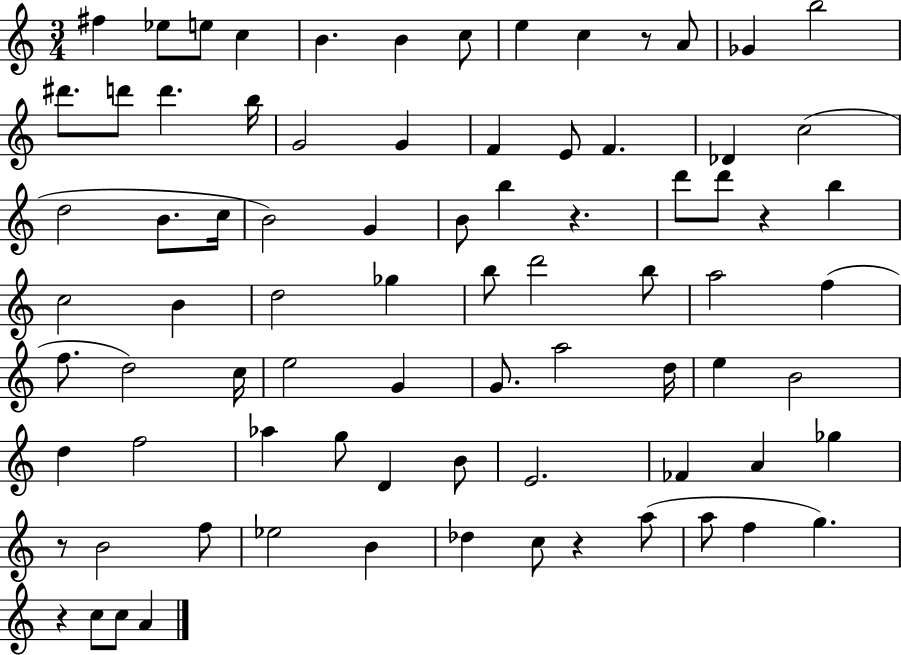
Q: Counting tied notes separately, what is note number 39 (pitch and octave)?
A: D6